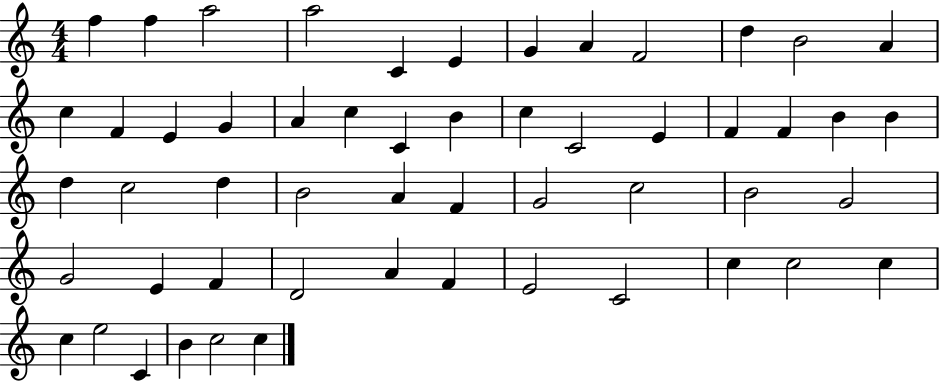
{
  \clef treble
  \numericTimeSignature
  \time 4/4
  \key c \major
  f''4 f''4 a''2 | a''2 c'4 e'4 | g'4 a'4 f'2 | d''4 b'2 a'4 | \break c''4 f'4 e'4 g'4 | a'4 c''4 c'4 b'4 | c''4 c'2 e'4 | f'4 f'4 b'4 b'4 | \break d''4 c''2 d''4 | b'2 a'4 f'4 | g'2 c''2 | b'2 g'2 | \break g'2 e'4 f'4 | d'2 a'4 f'4 | e'2 c'2 | c''4 c''2 c''4 | \break c''4 e''2 c'4 | b'4 c''2 c''4 | \bar "|."
}